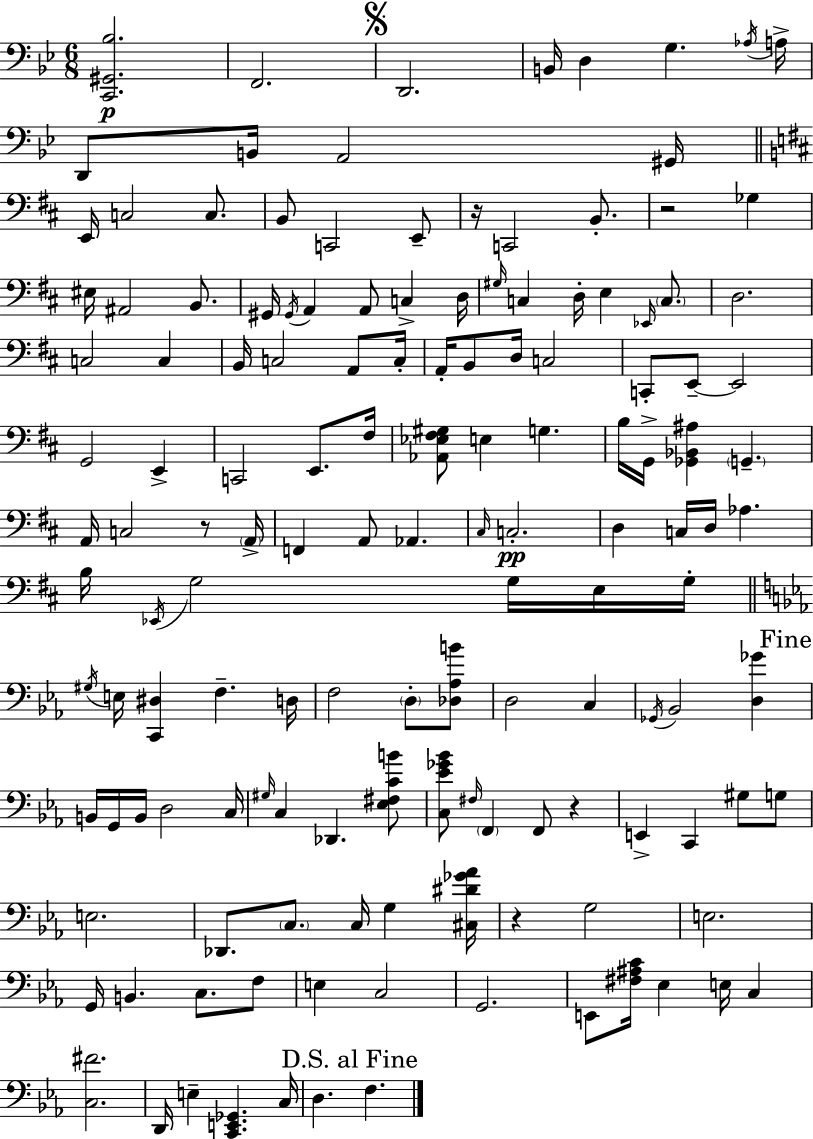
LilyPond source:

{
  \clef bass
  \numericTimeSignature
  \time 6/8
  \key bes \major
  <c, gis, bes>2.\p | f,2. | \mark \markup { \musicglyph "scripts.segno" } d,2. | b,16 d4 g4. \acciaccatura { aes16 } a16-> | \break d,8 b,16 a,2 gis,16 | \bar "||" \break \key b \minor e,16 c2 c8. | b,8 c,2 e,8-- | r16 c,2 b,8.-. | r2 ges4 | \break eis16 ais,2 b,8. | gis,16 \acciaccatura { gis,16 } a,4 a,8 c4-> d16 | \grace { gis16 } c4 d16-. e4 \grace { ees,16 } \parenthesize c8. | d2. | \break c2 c4 | b,16 c2 a,8 c16-. | a,16-. b,8 d16 c2 | c,8-. e,8--~ e,2 | \break g,2 e,4-> | c,2 e,8. fis16 | <aes, ees fis gis>8 e4 g4. | b16 g,16-> <ges, bes, ais>4 \parenthesize g,4.-- | \break a,16 c2 r8 \parenthesize a,16-> | f,4 a,8 aes,4. | \grace { cis16 }\pp c2.-. | d4 c16 d16 aes4. | \break b16 \acciaccatura { ees,16 } g2 g16 e16 g16-. | \bar "||" \break \key c \minor \acciaccatura { gis16 } e16 <c, dis>4 f4.-- d16 | f2 \parenthesize d8-. <des aes b'>8 | d2 c4 | \acciaccatura { ges,16 } bes,2 <d ges'>4 | \break \once \override Score.RehearsalMark.break-visibility = #begin-of-line-invisible \once \override Score.RehearsalMark.self-alignment-X = #RIGHT \mark "Fine" b,16 g,16 b,16 d2 c16 | \grace { gis16 } c4 des,4. <ees fis c' b'>8 | <c ees' ges' bes'>8 \grace { fis16 } \parenthesize f,4 f,8 r4 | e,4-> c,4 gis8 g8 | \break e2. | des,8. \parenthesize c8. c16 g4 <cis dis' ges' aes'>16 | r4 g2 | e2. | \break g,16 b,4. c8. f8 | e4 c2 | g,2. | e,8 <fis ais c'>16 ees4 e16 c4 | \break <c fis'>2. | d,16 e4-- <c, e, ges,>4. c16 | d4. f4. | \once \override Score.RehearsalMark.break-visibility = #begin-of-line-invisible \once \override Score.RehearsalMark.self-alignment-X = #RIGHT \mark "D.S. al Fine" \bar "|."
}